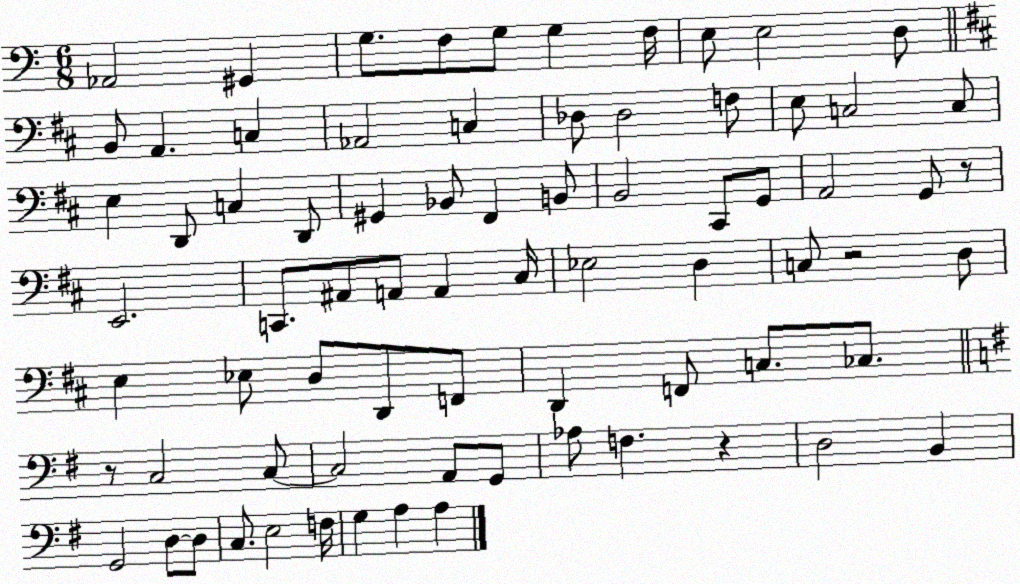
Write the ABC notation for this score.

X:1
T:
M:6/8
L:1/8
K:C clef=bass
_A,,4 ^G,,2 | G,3/2 F, G, G,2 F,/2 | E, E,4 D, ||
K:D clef=bass
B,, A,,3 =C,2 | _A,,4 =C,2 | _D, _D,4 =F, | E, =C,4 =C, |
E,2 D,, =C,2 D,, | ^G,,2 _B,, F,,2 =B,, | B,,4 C,, G,, | A,,4 G,, z |
E,,6 | =C,,3/2 ^A,, =A,, =A,,2 ^C,/2 | _E,4 D,2 | =C, z4 D, |
E,2 _E, D, D,, =F,, | D,,2 =F,, =C,3/2 _C,3/2 ||
K:G clef=bass
z C,4 C,- | C,4 A,, G,, | _A, =F,3 z2 | D,4 B,,2 |
G,,4 D,- D, | C,3/2 E,4 =F,/2 | G,2 A,2 A,2 |]